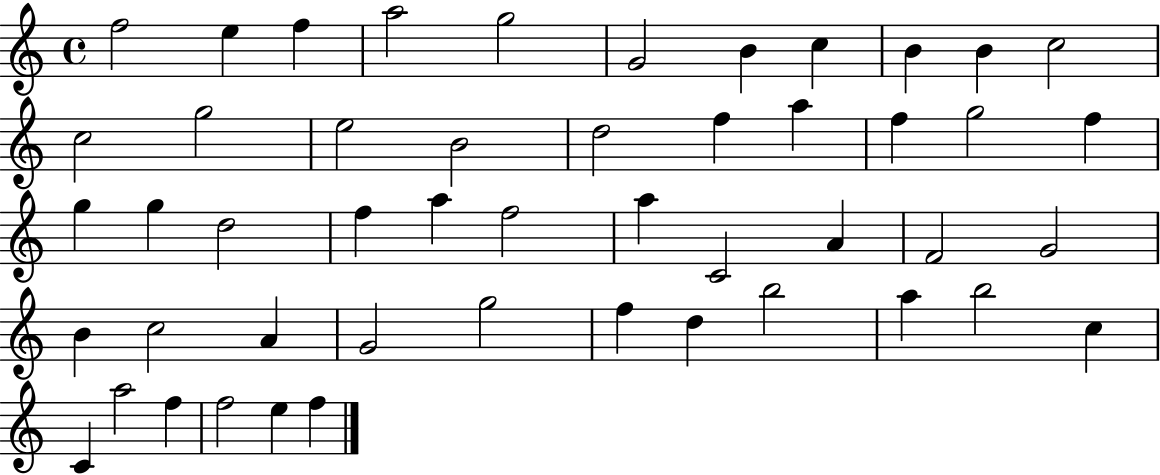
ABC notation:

X:1
T:
M:C
L:1/8
K:C
f4 e2 f2 | a4 g4 | G4 B2 c2 | B2 B2 c4 |
c4 g4 | e4 B4 | d4 f2 a2 | f2 g4 f2 |
g2 g2 d4 | f2 a2 f4 | a2 C4 A2 | F4 G4 |
B2 c4 A2 | G4 g4 | f2 d2 b4 | a2 b4 c2 |
C2 a4 f2 | f4 e2 f2 |]